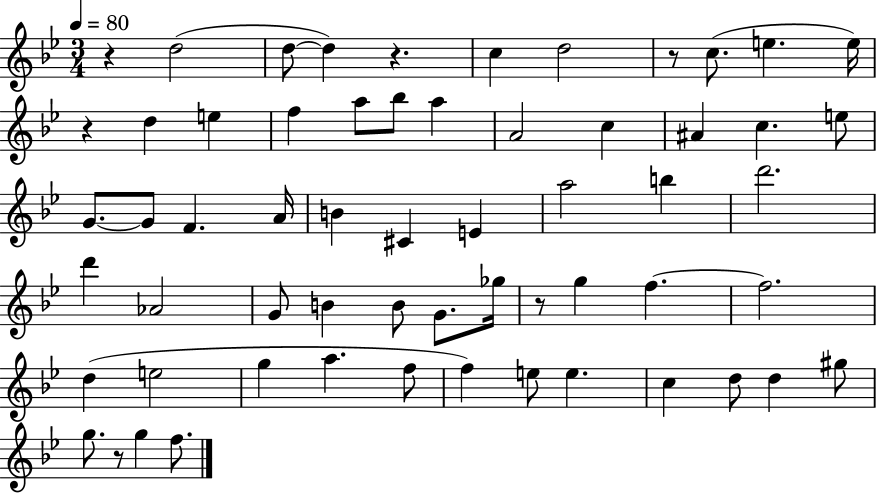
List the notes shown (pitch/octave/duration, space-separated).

R/q D5/h D5/e D5/q R/q. C5/q D5/h R/e C5/e. E5/q. E5/s R/q D5/q E5/q F5/q A5/e Bb5/e A5/q A4/h C5/q A#4/q C5/q. E5/e G4/e. G4/e F4/q. A4/s B4/q C#4/q E4/q A5/h B5/q D6/h. D6/q Ab4/h G4/e B4/q B4/e G4/e. Gb5/s R/e G5/q F5/q. F5/h. D5/q E5/h G5/q A5/q. F5/e F5/q E5/e E5/q. C5/q D5/e D5/q G#5/e G5/e. R/e G5/q F5/e.